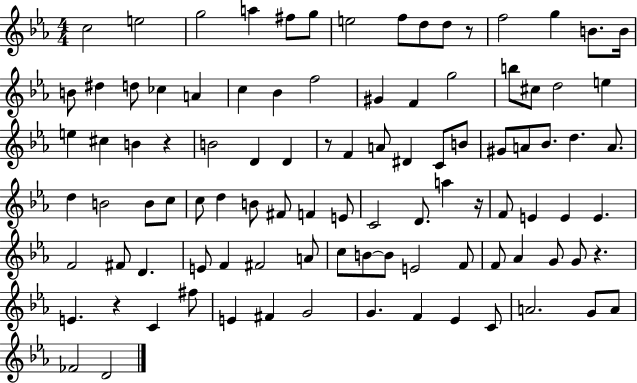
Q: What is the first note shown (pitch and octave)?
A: C5